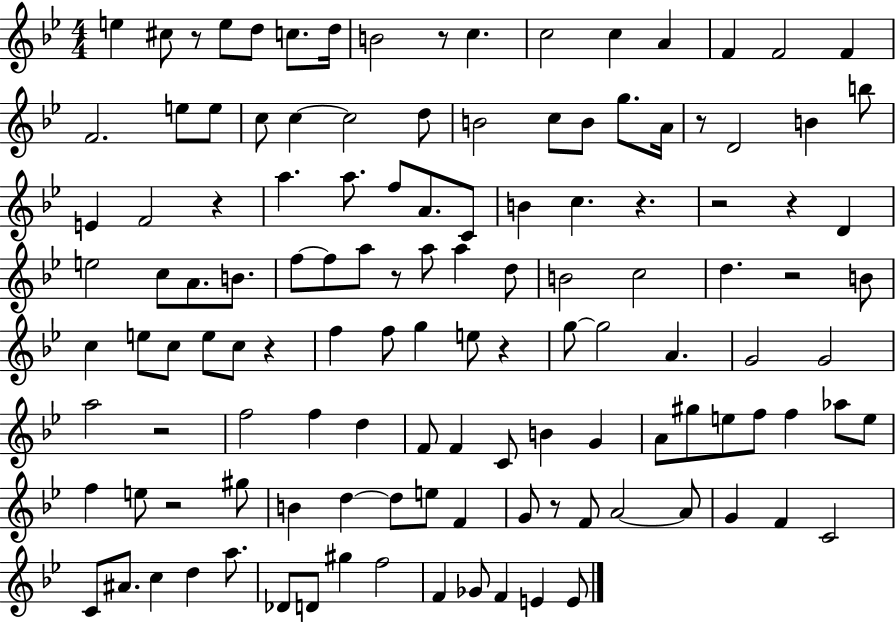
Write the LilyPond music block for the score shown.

{
  \clef treble
  \numericTimeSignature
  \time 4/4
  \key bes \major
  e''4 cis''8 r8 e''8 d''8 c''8. d''16 | b'2 r8 c''4. | c''2 c''4 a'4 | f'4 f'2 f'4 | \break f'2. e''8 e''8 | c''8 c''4~ c''2 d''8 | b'2 c''8 b'8 g''8. a'16 | r8 d'2 b'4 b''8 | \break e'4 f'2 r4 | a''4. a''8. f''8 a'8. c'8 | b'4 c''4. r4. | r2 r4 d'4 | \break e''2 c''8 a'8. b'8. | f''8~ f''8 a''8 r8 a''8 a''4 d''8 | b'2 c''2 | d''4. r2 b'8 | \break c''4 e''8 c''8 e''8 c''8 r4 | f''4 f''8 g''4 e''8 r4 | g''8~ g''2 a'4. | g'2 g'2 | \break a''2 r2 | f''2 f''4 d''4 | f'8 f'4 c'8 b'4 g'4 | a'8 gis''8 e''8 f''8 f''4 aes''8 e''8 | \break f''4 e''8 r2 gis''8 | b'4 d''4~ d''8 e''8 f'4 | g'8 r8 f'8 a'2~ a'8 | g'4 f'4 c'2 | \break c'8 ais'8. c''4 d''4 a''8. | des'8 d'8 gis''4 f''2 | f'4 ges'8 f'4 e'4 e'8 | \bar "|."
}